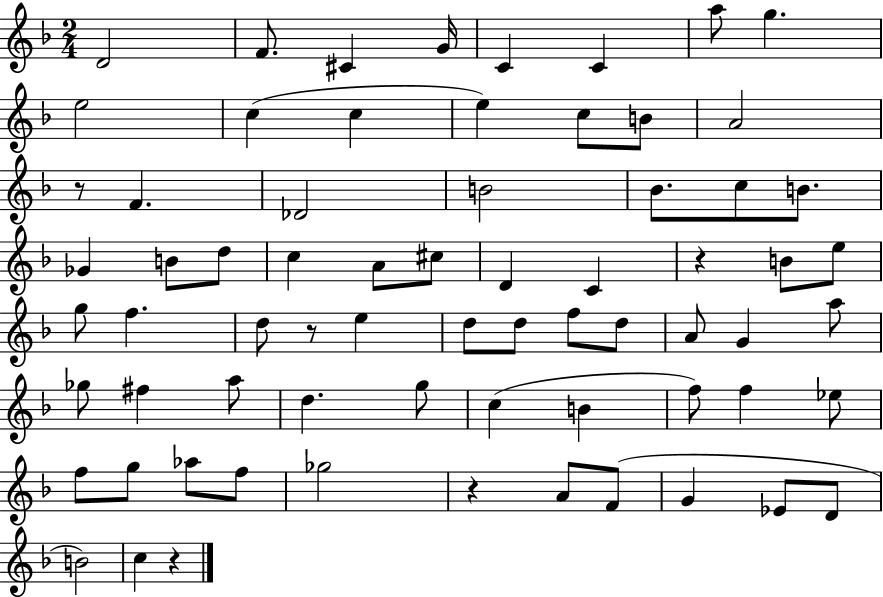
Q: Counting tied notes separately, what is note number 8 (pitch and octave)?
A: G5